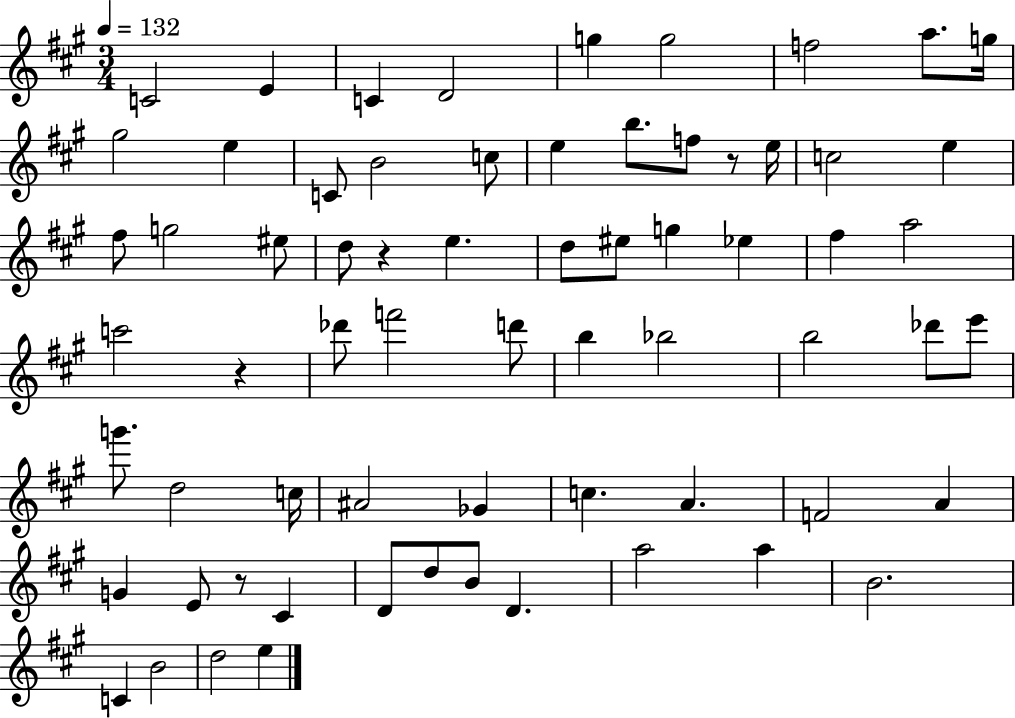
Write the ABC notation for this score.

X:1
T:
M:3/4
L:1/8
Q:1/4=132
K:A
=C4 E2 | =C2 D4 | =g2 =g4 | =f4 a3/2 =g/2 |
g4 e2 | =C B4 =c | e2 b3/2 =f z e/2 | =c4 e2 |
f =g4 ^e | d z2 e3 | d ^e =g2 _e2 | f2 a4 |
=c'4 z2 | _d' =f'4 =d' | b2 _b4 | b4 _d' e' |
=g'3/2 d4 =c/2 | ^A4 _G2 | =c3 A3 | =F4 A2 |
=G2 E z C2 | D d B D3 | a4 a2 | B6 |
=C2 B4 | d4 e2 |]